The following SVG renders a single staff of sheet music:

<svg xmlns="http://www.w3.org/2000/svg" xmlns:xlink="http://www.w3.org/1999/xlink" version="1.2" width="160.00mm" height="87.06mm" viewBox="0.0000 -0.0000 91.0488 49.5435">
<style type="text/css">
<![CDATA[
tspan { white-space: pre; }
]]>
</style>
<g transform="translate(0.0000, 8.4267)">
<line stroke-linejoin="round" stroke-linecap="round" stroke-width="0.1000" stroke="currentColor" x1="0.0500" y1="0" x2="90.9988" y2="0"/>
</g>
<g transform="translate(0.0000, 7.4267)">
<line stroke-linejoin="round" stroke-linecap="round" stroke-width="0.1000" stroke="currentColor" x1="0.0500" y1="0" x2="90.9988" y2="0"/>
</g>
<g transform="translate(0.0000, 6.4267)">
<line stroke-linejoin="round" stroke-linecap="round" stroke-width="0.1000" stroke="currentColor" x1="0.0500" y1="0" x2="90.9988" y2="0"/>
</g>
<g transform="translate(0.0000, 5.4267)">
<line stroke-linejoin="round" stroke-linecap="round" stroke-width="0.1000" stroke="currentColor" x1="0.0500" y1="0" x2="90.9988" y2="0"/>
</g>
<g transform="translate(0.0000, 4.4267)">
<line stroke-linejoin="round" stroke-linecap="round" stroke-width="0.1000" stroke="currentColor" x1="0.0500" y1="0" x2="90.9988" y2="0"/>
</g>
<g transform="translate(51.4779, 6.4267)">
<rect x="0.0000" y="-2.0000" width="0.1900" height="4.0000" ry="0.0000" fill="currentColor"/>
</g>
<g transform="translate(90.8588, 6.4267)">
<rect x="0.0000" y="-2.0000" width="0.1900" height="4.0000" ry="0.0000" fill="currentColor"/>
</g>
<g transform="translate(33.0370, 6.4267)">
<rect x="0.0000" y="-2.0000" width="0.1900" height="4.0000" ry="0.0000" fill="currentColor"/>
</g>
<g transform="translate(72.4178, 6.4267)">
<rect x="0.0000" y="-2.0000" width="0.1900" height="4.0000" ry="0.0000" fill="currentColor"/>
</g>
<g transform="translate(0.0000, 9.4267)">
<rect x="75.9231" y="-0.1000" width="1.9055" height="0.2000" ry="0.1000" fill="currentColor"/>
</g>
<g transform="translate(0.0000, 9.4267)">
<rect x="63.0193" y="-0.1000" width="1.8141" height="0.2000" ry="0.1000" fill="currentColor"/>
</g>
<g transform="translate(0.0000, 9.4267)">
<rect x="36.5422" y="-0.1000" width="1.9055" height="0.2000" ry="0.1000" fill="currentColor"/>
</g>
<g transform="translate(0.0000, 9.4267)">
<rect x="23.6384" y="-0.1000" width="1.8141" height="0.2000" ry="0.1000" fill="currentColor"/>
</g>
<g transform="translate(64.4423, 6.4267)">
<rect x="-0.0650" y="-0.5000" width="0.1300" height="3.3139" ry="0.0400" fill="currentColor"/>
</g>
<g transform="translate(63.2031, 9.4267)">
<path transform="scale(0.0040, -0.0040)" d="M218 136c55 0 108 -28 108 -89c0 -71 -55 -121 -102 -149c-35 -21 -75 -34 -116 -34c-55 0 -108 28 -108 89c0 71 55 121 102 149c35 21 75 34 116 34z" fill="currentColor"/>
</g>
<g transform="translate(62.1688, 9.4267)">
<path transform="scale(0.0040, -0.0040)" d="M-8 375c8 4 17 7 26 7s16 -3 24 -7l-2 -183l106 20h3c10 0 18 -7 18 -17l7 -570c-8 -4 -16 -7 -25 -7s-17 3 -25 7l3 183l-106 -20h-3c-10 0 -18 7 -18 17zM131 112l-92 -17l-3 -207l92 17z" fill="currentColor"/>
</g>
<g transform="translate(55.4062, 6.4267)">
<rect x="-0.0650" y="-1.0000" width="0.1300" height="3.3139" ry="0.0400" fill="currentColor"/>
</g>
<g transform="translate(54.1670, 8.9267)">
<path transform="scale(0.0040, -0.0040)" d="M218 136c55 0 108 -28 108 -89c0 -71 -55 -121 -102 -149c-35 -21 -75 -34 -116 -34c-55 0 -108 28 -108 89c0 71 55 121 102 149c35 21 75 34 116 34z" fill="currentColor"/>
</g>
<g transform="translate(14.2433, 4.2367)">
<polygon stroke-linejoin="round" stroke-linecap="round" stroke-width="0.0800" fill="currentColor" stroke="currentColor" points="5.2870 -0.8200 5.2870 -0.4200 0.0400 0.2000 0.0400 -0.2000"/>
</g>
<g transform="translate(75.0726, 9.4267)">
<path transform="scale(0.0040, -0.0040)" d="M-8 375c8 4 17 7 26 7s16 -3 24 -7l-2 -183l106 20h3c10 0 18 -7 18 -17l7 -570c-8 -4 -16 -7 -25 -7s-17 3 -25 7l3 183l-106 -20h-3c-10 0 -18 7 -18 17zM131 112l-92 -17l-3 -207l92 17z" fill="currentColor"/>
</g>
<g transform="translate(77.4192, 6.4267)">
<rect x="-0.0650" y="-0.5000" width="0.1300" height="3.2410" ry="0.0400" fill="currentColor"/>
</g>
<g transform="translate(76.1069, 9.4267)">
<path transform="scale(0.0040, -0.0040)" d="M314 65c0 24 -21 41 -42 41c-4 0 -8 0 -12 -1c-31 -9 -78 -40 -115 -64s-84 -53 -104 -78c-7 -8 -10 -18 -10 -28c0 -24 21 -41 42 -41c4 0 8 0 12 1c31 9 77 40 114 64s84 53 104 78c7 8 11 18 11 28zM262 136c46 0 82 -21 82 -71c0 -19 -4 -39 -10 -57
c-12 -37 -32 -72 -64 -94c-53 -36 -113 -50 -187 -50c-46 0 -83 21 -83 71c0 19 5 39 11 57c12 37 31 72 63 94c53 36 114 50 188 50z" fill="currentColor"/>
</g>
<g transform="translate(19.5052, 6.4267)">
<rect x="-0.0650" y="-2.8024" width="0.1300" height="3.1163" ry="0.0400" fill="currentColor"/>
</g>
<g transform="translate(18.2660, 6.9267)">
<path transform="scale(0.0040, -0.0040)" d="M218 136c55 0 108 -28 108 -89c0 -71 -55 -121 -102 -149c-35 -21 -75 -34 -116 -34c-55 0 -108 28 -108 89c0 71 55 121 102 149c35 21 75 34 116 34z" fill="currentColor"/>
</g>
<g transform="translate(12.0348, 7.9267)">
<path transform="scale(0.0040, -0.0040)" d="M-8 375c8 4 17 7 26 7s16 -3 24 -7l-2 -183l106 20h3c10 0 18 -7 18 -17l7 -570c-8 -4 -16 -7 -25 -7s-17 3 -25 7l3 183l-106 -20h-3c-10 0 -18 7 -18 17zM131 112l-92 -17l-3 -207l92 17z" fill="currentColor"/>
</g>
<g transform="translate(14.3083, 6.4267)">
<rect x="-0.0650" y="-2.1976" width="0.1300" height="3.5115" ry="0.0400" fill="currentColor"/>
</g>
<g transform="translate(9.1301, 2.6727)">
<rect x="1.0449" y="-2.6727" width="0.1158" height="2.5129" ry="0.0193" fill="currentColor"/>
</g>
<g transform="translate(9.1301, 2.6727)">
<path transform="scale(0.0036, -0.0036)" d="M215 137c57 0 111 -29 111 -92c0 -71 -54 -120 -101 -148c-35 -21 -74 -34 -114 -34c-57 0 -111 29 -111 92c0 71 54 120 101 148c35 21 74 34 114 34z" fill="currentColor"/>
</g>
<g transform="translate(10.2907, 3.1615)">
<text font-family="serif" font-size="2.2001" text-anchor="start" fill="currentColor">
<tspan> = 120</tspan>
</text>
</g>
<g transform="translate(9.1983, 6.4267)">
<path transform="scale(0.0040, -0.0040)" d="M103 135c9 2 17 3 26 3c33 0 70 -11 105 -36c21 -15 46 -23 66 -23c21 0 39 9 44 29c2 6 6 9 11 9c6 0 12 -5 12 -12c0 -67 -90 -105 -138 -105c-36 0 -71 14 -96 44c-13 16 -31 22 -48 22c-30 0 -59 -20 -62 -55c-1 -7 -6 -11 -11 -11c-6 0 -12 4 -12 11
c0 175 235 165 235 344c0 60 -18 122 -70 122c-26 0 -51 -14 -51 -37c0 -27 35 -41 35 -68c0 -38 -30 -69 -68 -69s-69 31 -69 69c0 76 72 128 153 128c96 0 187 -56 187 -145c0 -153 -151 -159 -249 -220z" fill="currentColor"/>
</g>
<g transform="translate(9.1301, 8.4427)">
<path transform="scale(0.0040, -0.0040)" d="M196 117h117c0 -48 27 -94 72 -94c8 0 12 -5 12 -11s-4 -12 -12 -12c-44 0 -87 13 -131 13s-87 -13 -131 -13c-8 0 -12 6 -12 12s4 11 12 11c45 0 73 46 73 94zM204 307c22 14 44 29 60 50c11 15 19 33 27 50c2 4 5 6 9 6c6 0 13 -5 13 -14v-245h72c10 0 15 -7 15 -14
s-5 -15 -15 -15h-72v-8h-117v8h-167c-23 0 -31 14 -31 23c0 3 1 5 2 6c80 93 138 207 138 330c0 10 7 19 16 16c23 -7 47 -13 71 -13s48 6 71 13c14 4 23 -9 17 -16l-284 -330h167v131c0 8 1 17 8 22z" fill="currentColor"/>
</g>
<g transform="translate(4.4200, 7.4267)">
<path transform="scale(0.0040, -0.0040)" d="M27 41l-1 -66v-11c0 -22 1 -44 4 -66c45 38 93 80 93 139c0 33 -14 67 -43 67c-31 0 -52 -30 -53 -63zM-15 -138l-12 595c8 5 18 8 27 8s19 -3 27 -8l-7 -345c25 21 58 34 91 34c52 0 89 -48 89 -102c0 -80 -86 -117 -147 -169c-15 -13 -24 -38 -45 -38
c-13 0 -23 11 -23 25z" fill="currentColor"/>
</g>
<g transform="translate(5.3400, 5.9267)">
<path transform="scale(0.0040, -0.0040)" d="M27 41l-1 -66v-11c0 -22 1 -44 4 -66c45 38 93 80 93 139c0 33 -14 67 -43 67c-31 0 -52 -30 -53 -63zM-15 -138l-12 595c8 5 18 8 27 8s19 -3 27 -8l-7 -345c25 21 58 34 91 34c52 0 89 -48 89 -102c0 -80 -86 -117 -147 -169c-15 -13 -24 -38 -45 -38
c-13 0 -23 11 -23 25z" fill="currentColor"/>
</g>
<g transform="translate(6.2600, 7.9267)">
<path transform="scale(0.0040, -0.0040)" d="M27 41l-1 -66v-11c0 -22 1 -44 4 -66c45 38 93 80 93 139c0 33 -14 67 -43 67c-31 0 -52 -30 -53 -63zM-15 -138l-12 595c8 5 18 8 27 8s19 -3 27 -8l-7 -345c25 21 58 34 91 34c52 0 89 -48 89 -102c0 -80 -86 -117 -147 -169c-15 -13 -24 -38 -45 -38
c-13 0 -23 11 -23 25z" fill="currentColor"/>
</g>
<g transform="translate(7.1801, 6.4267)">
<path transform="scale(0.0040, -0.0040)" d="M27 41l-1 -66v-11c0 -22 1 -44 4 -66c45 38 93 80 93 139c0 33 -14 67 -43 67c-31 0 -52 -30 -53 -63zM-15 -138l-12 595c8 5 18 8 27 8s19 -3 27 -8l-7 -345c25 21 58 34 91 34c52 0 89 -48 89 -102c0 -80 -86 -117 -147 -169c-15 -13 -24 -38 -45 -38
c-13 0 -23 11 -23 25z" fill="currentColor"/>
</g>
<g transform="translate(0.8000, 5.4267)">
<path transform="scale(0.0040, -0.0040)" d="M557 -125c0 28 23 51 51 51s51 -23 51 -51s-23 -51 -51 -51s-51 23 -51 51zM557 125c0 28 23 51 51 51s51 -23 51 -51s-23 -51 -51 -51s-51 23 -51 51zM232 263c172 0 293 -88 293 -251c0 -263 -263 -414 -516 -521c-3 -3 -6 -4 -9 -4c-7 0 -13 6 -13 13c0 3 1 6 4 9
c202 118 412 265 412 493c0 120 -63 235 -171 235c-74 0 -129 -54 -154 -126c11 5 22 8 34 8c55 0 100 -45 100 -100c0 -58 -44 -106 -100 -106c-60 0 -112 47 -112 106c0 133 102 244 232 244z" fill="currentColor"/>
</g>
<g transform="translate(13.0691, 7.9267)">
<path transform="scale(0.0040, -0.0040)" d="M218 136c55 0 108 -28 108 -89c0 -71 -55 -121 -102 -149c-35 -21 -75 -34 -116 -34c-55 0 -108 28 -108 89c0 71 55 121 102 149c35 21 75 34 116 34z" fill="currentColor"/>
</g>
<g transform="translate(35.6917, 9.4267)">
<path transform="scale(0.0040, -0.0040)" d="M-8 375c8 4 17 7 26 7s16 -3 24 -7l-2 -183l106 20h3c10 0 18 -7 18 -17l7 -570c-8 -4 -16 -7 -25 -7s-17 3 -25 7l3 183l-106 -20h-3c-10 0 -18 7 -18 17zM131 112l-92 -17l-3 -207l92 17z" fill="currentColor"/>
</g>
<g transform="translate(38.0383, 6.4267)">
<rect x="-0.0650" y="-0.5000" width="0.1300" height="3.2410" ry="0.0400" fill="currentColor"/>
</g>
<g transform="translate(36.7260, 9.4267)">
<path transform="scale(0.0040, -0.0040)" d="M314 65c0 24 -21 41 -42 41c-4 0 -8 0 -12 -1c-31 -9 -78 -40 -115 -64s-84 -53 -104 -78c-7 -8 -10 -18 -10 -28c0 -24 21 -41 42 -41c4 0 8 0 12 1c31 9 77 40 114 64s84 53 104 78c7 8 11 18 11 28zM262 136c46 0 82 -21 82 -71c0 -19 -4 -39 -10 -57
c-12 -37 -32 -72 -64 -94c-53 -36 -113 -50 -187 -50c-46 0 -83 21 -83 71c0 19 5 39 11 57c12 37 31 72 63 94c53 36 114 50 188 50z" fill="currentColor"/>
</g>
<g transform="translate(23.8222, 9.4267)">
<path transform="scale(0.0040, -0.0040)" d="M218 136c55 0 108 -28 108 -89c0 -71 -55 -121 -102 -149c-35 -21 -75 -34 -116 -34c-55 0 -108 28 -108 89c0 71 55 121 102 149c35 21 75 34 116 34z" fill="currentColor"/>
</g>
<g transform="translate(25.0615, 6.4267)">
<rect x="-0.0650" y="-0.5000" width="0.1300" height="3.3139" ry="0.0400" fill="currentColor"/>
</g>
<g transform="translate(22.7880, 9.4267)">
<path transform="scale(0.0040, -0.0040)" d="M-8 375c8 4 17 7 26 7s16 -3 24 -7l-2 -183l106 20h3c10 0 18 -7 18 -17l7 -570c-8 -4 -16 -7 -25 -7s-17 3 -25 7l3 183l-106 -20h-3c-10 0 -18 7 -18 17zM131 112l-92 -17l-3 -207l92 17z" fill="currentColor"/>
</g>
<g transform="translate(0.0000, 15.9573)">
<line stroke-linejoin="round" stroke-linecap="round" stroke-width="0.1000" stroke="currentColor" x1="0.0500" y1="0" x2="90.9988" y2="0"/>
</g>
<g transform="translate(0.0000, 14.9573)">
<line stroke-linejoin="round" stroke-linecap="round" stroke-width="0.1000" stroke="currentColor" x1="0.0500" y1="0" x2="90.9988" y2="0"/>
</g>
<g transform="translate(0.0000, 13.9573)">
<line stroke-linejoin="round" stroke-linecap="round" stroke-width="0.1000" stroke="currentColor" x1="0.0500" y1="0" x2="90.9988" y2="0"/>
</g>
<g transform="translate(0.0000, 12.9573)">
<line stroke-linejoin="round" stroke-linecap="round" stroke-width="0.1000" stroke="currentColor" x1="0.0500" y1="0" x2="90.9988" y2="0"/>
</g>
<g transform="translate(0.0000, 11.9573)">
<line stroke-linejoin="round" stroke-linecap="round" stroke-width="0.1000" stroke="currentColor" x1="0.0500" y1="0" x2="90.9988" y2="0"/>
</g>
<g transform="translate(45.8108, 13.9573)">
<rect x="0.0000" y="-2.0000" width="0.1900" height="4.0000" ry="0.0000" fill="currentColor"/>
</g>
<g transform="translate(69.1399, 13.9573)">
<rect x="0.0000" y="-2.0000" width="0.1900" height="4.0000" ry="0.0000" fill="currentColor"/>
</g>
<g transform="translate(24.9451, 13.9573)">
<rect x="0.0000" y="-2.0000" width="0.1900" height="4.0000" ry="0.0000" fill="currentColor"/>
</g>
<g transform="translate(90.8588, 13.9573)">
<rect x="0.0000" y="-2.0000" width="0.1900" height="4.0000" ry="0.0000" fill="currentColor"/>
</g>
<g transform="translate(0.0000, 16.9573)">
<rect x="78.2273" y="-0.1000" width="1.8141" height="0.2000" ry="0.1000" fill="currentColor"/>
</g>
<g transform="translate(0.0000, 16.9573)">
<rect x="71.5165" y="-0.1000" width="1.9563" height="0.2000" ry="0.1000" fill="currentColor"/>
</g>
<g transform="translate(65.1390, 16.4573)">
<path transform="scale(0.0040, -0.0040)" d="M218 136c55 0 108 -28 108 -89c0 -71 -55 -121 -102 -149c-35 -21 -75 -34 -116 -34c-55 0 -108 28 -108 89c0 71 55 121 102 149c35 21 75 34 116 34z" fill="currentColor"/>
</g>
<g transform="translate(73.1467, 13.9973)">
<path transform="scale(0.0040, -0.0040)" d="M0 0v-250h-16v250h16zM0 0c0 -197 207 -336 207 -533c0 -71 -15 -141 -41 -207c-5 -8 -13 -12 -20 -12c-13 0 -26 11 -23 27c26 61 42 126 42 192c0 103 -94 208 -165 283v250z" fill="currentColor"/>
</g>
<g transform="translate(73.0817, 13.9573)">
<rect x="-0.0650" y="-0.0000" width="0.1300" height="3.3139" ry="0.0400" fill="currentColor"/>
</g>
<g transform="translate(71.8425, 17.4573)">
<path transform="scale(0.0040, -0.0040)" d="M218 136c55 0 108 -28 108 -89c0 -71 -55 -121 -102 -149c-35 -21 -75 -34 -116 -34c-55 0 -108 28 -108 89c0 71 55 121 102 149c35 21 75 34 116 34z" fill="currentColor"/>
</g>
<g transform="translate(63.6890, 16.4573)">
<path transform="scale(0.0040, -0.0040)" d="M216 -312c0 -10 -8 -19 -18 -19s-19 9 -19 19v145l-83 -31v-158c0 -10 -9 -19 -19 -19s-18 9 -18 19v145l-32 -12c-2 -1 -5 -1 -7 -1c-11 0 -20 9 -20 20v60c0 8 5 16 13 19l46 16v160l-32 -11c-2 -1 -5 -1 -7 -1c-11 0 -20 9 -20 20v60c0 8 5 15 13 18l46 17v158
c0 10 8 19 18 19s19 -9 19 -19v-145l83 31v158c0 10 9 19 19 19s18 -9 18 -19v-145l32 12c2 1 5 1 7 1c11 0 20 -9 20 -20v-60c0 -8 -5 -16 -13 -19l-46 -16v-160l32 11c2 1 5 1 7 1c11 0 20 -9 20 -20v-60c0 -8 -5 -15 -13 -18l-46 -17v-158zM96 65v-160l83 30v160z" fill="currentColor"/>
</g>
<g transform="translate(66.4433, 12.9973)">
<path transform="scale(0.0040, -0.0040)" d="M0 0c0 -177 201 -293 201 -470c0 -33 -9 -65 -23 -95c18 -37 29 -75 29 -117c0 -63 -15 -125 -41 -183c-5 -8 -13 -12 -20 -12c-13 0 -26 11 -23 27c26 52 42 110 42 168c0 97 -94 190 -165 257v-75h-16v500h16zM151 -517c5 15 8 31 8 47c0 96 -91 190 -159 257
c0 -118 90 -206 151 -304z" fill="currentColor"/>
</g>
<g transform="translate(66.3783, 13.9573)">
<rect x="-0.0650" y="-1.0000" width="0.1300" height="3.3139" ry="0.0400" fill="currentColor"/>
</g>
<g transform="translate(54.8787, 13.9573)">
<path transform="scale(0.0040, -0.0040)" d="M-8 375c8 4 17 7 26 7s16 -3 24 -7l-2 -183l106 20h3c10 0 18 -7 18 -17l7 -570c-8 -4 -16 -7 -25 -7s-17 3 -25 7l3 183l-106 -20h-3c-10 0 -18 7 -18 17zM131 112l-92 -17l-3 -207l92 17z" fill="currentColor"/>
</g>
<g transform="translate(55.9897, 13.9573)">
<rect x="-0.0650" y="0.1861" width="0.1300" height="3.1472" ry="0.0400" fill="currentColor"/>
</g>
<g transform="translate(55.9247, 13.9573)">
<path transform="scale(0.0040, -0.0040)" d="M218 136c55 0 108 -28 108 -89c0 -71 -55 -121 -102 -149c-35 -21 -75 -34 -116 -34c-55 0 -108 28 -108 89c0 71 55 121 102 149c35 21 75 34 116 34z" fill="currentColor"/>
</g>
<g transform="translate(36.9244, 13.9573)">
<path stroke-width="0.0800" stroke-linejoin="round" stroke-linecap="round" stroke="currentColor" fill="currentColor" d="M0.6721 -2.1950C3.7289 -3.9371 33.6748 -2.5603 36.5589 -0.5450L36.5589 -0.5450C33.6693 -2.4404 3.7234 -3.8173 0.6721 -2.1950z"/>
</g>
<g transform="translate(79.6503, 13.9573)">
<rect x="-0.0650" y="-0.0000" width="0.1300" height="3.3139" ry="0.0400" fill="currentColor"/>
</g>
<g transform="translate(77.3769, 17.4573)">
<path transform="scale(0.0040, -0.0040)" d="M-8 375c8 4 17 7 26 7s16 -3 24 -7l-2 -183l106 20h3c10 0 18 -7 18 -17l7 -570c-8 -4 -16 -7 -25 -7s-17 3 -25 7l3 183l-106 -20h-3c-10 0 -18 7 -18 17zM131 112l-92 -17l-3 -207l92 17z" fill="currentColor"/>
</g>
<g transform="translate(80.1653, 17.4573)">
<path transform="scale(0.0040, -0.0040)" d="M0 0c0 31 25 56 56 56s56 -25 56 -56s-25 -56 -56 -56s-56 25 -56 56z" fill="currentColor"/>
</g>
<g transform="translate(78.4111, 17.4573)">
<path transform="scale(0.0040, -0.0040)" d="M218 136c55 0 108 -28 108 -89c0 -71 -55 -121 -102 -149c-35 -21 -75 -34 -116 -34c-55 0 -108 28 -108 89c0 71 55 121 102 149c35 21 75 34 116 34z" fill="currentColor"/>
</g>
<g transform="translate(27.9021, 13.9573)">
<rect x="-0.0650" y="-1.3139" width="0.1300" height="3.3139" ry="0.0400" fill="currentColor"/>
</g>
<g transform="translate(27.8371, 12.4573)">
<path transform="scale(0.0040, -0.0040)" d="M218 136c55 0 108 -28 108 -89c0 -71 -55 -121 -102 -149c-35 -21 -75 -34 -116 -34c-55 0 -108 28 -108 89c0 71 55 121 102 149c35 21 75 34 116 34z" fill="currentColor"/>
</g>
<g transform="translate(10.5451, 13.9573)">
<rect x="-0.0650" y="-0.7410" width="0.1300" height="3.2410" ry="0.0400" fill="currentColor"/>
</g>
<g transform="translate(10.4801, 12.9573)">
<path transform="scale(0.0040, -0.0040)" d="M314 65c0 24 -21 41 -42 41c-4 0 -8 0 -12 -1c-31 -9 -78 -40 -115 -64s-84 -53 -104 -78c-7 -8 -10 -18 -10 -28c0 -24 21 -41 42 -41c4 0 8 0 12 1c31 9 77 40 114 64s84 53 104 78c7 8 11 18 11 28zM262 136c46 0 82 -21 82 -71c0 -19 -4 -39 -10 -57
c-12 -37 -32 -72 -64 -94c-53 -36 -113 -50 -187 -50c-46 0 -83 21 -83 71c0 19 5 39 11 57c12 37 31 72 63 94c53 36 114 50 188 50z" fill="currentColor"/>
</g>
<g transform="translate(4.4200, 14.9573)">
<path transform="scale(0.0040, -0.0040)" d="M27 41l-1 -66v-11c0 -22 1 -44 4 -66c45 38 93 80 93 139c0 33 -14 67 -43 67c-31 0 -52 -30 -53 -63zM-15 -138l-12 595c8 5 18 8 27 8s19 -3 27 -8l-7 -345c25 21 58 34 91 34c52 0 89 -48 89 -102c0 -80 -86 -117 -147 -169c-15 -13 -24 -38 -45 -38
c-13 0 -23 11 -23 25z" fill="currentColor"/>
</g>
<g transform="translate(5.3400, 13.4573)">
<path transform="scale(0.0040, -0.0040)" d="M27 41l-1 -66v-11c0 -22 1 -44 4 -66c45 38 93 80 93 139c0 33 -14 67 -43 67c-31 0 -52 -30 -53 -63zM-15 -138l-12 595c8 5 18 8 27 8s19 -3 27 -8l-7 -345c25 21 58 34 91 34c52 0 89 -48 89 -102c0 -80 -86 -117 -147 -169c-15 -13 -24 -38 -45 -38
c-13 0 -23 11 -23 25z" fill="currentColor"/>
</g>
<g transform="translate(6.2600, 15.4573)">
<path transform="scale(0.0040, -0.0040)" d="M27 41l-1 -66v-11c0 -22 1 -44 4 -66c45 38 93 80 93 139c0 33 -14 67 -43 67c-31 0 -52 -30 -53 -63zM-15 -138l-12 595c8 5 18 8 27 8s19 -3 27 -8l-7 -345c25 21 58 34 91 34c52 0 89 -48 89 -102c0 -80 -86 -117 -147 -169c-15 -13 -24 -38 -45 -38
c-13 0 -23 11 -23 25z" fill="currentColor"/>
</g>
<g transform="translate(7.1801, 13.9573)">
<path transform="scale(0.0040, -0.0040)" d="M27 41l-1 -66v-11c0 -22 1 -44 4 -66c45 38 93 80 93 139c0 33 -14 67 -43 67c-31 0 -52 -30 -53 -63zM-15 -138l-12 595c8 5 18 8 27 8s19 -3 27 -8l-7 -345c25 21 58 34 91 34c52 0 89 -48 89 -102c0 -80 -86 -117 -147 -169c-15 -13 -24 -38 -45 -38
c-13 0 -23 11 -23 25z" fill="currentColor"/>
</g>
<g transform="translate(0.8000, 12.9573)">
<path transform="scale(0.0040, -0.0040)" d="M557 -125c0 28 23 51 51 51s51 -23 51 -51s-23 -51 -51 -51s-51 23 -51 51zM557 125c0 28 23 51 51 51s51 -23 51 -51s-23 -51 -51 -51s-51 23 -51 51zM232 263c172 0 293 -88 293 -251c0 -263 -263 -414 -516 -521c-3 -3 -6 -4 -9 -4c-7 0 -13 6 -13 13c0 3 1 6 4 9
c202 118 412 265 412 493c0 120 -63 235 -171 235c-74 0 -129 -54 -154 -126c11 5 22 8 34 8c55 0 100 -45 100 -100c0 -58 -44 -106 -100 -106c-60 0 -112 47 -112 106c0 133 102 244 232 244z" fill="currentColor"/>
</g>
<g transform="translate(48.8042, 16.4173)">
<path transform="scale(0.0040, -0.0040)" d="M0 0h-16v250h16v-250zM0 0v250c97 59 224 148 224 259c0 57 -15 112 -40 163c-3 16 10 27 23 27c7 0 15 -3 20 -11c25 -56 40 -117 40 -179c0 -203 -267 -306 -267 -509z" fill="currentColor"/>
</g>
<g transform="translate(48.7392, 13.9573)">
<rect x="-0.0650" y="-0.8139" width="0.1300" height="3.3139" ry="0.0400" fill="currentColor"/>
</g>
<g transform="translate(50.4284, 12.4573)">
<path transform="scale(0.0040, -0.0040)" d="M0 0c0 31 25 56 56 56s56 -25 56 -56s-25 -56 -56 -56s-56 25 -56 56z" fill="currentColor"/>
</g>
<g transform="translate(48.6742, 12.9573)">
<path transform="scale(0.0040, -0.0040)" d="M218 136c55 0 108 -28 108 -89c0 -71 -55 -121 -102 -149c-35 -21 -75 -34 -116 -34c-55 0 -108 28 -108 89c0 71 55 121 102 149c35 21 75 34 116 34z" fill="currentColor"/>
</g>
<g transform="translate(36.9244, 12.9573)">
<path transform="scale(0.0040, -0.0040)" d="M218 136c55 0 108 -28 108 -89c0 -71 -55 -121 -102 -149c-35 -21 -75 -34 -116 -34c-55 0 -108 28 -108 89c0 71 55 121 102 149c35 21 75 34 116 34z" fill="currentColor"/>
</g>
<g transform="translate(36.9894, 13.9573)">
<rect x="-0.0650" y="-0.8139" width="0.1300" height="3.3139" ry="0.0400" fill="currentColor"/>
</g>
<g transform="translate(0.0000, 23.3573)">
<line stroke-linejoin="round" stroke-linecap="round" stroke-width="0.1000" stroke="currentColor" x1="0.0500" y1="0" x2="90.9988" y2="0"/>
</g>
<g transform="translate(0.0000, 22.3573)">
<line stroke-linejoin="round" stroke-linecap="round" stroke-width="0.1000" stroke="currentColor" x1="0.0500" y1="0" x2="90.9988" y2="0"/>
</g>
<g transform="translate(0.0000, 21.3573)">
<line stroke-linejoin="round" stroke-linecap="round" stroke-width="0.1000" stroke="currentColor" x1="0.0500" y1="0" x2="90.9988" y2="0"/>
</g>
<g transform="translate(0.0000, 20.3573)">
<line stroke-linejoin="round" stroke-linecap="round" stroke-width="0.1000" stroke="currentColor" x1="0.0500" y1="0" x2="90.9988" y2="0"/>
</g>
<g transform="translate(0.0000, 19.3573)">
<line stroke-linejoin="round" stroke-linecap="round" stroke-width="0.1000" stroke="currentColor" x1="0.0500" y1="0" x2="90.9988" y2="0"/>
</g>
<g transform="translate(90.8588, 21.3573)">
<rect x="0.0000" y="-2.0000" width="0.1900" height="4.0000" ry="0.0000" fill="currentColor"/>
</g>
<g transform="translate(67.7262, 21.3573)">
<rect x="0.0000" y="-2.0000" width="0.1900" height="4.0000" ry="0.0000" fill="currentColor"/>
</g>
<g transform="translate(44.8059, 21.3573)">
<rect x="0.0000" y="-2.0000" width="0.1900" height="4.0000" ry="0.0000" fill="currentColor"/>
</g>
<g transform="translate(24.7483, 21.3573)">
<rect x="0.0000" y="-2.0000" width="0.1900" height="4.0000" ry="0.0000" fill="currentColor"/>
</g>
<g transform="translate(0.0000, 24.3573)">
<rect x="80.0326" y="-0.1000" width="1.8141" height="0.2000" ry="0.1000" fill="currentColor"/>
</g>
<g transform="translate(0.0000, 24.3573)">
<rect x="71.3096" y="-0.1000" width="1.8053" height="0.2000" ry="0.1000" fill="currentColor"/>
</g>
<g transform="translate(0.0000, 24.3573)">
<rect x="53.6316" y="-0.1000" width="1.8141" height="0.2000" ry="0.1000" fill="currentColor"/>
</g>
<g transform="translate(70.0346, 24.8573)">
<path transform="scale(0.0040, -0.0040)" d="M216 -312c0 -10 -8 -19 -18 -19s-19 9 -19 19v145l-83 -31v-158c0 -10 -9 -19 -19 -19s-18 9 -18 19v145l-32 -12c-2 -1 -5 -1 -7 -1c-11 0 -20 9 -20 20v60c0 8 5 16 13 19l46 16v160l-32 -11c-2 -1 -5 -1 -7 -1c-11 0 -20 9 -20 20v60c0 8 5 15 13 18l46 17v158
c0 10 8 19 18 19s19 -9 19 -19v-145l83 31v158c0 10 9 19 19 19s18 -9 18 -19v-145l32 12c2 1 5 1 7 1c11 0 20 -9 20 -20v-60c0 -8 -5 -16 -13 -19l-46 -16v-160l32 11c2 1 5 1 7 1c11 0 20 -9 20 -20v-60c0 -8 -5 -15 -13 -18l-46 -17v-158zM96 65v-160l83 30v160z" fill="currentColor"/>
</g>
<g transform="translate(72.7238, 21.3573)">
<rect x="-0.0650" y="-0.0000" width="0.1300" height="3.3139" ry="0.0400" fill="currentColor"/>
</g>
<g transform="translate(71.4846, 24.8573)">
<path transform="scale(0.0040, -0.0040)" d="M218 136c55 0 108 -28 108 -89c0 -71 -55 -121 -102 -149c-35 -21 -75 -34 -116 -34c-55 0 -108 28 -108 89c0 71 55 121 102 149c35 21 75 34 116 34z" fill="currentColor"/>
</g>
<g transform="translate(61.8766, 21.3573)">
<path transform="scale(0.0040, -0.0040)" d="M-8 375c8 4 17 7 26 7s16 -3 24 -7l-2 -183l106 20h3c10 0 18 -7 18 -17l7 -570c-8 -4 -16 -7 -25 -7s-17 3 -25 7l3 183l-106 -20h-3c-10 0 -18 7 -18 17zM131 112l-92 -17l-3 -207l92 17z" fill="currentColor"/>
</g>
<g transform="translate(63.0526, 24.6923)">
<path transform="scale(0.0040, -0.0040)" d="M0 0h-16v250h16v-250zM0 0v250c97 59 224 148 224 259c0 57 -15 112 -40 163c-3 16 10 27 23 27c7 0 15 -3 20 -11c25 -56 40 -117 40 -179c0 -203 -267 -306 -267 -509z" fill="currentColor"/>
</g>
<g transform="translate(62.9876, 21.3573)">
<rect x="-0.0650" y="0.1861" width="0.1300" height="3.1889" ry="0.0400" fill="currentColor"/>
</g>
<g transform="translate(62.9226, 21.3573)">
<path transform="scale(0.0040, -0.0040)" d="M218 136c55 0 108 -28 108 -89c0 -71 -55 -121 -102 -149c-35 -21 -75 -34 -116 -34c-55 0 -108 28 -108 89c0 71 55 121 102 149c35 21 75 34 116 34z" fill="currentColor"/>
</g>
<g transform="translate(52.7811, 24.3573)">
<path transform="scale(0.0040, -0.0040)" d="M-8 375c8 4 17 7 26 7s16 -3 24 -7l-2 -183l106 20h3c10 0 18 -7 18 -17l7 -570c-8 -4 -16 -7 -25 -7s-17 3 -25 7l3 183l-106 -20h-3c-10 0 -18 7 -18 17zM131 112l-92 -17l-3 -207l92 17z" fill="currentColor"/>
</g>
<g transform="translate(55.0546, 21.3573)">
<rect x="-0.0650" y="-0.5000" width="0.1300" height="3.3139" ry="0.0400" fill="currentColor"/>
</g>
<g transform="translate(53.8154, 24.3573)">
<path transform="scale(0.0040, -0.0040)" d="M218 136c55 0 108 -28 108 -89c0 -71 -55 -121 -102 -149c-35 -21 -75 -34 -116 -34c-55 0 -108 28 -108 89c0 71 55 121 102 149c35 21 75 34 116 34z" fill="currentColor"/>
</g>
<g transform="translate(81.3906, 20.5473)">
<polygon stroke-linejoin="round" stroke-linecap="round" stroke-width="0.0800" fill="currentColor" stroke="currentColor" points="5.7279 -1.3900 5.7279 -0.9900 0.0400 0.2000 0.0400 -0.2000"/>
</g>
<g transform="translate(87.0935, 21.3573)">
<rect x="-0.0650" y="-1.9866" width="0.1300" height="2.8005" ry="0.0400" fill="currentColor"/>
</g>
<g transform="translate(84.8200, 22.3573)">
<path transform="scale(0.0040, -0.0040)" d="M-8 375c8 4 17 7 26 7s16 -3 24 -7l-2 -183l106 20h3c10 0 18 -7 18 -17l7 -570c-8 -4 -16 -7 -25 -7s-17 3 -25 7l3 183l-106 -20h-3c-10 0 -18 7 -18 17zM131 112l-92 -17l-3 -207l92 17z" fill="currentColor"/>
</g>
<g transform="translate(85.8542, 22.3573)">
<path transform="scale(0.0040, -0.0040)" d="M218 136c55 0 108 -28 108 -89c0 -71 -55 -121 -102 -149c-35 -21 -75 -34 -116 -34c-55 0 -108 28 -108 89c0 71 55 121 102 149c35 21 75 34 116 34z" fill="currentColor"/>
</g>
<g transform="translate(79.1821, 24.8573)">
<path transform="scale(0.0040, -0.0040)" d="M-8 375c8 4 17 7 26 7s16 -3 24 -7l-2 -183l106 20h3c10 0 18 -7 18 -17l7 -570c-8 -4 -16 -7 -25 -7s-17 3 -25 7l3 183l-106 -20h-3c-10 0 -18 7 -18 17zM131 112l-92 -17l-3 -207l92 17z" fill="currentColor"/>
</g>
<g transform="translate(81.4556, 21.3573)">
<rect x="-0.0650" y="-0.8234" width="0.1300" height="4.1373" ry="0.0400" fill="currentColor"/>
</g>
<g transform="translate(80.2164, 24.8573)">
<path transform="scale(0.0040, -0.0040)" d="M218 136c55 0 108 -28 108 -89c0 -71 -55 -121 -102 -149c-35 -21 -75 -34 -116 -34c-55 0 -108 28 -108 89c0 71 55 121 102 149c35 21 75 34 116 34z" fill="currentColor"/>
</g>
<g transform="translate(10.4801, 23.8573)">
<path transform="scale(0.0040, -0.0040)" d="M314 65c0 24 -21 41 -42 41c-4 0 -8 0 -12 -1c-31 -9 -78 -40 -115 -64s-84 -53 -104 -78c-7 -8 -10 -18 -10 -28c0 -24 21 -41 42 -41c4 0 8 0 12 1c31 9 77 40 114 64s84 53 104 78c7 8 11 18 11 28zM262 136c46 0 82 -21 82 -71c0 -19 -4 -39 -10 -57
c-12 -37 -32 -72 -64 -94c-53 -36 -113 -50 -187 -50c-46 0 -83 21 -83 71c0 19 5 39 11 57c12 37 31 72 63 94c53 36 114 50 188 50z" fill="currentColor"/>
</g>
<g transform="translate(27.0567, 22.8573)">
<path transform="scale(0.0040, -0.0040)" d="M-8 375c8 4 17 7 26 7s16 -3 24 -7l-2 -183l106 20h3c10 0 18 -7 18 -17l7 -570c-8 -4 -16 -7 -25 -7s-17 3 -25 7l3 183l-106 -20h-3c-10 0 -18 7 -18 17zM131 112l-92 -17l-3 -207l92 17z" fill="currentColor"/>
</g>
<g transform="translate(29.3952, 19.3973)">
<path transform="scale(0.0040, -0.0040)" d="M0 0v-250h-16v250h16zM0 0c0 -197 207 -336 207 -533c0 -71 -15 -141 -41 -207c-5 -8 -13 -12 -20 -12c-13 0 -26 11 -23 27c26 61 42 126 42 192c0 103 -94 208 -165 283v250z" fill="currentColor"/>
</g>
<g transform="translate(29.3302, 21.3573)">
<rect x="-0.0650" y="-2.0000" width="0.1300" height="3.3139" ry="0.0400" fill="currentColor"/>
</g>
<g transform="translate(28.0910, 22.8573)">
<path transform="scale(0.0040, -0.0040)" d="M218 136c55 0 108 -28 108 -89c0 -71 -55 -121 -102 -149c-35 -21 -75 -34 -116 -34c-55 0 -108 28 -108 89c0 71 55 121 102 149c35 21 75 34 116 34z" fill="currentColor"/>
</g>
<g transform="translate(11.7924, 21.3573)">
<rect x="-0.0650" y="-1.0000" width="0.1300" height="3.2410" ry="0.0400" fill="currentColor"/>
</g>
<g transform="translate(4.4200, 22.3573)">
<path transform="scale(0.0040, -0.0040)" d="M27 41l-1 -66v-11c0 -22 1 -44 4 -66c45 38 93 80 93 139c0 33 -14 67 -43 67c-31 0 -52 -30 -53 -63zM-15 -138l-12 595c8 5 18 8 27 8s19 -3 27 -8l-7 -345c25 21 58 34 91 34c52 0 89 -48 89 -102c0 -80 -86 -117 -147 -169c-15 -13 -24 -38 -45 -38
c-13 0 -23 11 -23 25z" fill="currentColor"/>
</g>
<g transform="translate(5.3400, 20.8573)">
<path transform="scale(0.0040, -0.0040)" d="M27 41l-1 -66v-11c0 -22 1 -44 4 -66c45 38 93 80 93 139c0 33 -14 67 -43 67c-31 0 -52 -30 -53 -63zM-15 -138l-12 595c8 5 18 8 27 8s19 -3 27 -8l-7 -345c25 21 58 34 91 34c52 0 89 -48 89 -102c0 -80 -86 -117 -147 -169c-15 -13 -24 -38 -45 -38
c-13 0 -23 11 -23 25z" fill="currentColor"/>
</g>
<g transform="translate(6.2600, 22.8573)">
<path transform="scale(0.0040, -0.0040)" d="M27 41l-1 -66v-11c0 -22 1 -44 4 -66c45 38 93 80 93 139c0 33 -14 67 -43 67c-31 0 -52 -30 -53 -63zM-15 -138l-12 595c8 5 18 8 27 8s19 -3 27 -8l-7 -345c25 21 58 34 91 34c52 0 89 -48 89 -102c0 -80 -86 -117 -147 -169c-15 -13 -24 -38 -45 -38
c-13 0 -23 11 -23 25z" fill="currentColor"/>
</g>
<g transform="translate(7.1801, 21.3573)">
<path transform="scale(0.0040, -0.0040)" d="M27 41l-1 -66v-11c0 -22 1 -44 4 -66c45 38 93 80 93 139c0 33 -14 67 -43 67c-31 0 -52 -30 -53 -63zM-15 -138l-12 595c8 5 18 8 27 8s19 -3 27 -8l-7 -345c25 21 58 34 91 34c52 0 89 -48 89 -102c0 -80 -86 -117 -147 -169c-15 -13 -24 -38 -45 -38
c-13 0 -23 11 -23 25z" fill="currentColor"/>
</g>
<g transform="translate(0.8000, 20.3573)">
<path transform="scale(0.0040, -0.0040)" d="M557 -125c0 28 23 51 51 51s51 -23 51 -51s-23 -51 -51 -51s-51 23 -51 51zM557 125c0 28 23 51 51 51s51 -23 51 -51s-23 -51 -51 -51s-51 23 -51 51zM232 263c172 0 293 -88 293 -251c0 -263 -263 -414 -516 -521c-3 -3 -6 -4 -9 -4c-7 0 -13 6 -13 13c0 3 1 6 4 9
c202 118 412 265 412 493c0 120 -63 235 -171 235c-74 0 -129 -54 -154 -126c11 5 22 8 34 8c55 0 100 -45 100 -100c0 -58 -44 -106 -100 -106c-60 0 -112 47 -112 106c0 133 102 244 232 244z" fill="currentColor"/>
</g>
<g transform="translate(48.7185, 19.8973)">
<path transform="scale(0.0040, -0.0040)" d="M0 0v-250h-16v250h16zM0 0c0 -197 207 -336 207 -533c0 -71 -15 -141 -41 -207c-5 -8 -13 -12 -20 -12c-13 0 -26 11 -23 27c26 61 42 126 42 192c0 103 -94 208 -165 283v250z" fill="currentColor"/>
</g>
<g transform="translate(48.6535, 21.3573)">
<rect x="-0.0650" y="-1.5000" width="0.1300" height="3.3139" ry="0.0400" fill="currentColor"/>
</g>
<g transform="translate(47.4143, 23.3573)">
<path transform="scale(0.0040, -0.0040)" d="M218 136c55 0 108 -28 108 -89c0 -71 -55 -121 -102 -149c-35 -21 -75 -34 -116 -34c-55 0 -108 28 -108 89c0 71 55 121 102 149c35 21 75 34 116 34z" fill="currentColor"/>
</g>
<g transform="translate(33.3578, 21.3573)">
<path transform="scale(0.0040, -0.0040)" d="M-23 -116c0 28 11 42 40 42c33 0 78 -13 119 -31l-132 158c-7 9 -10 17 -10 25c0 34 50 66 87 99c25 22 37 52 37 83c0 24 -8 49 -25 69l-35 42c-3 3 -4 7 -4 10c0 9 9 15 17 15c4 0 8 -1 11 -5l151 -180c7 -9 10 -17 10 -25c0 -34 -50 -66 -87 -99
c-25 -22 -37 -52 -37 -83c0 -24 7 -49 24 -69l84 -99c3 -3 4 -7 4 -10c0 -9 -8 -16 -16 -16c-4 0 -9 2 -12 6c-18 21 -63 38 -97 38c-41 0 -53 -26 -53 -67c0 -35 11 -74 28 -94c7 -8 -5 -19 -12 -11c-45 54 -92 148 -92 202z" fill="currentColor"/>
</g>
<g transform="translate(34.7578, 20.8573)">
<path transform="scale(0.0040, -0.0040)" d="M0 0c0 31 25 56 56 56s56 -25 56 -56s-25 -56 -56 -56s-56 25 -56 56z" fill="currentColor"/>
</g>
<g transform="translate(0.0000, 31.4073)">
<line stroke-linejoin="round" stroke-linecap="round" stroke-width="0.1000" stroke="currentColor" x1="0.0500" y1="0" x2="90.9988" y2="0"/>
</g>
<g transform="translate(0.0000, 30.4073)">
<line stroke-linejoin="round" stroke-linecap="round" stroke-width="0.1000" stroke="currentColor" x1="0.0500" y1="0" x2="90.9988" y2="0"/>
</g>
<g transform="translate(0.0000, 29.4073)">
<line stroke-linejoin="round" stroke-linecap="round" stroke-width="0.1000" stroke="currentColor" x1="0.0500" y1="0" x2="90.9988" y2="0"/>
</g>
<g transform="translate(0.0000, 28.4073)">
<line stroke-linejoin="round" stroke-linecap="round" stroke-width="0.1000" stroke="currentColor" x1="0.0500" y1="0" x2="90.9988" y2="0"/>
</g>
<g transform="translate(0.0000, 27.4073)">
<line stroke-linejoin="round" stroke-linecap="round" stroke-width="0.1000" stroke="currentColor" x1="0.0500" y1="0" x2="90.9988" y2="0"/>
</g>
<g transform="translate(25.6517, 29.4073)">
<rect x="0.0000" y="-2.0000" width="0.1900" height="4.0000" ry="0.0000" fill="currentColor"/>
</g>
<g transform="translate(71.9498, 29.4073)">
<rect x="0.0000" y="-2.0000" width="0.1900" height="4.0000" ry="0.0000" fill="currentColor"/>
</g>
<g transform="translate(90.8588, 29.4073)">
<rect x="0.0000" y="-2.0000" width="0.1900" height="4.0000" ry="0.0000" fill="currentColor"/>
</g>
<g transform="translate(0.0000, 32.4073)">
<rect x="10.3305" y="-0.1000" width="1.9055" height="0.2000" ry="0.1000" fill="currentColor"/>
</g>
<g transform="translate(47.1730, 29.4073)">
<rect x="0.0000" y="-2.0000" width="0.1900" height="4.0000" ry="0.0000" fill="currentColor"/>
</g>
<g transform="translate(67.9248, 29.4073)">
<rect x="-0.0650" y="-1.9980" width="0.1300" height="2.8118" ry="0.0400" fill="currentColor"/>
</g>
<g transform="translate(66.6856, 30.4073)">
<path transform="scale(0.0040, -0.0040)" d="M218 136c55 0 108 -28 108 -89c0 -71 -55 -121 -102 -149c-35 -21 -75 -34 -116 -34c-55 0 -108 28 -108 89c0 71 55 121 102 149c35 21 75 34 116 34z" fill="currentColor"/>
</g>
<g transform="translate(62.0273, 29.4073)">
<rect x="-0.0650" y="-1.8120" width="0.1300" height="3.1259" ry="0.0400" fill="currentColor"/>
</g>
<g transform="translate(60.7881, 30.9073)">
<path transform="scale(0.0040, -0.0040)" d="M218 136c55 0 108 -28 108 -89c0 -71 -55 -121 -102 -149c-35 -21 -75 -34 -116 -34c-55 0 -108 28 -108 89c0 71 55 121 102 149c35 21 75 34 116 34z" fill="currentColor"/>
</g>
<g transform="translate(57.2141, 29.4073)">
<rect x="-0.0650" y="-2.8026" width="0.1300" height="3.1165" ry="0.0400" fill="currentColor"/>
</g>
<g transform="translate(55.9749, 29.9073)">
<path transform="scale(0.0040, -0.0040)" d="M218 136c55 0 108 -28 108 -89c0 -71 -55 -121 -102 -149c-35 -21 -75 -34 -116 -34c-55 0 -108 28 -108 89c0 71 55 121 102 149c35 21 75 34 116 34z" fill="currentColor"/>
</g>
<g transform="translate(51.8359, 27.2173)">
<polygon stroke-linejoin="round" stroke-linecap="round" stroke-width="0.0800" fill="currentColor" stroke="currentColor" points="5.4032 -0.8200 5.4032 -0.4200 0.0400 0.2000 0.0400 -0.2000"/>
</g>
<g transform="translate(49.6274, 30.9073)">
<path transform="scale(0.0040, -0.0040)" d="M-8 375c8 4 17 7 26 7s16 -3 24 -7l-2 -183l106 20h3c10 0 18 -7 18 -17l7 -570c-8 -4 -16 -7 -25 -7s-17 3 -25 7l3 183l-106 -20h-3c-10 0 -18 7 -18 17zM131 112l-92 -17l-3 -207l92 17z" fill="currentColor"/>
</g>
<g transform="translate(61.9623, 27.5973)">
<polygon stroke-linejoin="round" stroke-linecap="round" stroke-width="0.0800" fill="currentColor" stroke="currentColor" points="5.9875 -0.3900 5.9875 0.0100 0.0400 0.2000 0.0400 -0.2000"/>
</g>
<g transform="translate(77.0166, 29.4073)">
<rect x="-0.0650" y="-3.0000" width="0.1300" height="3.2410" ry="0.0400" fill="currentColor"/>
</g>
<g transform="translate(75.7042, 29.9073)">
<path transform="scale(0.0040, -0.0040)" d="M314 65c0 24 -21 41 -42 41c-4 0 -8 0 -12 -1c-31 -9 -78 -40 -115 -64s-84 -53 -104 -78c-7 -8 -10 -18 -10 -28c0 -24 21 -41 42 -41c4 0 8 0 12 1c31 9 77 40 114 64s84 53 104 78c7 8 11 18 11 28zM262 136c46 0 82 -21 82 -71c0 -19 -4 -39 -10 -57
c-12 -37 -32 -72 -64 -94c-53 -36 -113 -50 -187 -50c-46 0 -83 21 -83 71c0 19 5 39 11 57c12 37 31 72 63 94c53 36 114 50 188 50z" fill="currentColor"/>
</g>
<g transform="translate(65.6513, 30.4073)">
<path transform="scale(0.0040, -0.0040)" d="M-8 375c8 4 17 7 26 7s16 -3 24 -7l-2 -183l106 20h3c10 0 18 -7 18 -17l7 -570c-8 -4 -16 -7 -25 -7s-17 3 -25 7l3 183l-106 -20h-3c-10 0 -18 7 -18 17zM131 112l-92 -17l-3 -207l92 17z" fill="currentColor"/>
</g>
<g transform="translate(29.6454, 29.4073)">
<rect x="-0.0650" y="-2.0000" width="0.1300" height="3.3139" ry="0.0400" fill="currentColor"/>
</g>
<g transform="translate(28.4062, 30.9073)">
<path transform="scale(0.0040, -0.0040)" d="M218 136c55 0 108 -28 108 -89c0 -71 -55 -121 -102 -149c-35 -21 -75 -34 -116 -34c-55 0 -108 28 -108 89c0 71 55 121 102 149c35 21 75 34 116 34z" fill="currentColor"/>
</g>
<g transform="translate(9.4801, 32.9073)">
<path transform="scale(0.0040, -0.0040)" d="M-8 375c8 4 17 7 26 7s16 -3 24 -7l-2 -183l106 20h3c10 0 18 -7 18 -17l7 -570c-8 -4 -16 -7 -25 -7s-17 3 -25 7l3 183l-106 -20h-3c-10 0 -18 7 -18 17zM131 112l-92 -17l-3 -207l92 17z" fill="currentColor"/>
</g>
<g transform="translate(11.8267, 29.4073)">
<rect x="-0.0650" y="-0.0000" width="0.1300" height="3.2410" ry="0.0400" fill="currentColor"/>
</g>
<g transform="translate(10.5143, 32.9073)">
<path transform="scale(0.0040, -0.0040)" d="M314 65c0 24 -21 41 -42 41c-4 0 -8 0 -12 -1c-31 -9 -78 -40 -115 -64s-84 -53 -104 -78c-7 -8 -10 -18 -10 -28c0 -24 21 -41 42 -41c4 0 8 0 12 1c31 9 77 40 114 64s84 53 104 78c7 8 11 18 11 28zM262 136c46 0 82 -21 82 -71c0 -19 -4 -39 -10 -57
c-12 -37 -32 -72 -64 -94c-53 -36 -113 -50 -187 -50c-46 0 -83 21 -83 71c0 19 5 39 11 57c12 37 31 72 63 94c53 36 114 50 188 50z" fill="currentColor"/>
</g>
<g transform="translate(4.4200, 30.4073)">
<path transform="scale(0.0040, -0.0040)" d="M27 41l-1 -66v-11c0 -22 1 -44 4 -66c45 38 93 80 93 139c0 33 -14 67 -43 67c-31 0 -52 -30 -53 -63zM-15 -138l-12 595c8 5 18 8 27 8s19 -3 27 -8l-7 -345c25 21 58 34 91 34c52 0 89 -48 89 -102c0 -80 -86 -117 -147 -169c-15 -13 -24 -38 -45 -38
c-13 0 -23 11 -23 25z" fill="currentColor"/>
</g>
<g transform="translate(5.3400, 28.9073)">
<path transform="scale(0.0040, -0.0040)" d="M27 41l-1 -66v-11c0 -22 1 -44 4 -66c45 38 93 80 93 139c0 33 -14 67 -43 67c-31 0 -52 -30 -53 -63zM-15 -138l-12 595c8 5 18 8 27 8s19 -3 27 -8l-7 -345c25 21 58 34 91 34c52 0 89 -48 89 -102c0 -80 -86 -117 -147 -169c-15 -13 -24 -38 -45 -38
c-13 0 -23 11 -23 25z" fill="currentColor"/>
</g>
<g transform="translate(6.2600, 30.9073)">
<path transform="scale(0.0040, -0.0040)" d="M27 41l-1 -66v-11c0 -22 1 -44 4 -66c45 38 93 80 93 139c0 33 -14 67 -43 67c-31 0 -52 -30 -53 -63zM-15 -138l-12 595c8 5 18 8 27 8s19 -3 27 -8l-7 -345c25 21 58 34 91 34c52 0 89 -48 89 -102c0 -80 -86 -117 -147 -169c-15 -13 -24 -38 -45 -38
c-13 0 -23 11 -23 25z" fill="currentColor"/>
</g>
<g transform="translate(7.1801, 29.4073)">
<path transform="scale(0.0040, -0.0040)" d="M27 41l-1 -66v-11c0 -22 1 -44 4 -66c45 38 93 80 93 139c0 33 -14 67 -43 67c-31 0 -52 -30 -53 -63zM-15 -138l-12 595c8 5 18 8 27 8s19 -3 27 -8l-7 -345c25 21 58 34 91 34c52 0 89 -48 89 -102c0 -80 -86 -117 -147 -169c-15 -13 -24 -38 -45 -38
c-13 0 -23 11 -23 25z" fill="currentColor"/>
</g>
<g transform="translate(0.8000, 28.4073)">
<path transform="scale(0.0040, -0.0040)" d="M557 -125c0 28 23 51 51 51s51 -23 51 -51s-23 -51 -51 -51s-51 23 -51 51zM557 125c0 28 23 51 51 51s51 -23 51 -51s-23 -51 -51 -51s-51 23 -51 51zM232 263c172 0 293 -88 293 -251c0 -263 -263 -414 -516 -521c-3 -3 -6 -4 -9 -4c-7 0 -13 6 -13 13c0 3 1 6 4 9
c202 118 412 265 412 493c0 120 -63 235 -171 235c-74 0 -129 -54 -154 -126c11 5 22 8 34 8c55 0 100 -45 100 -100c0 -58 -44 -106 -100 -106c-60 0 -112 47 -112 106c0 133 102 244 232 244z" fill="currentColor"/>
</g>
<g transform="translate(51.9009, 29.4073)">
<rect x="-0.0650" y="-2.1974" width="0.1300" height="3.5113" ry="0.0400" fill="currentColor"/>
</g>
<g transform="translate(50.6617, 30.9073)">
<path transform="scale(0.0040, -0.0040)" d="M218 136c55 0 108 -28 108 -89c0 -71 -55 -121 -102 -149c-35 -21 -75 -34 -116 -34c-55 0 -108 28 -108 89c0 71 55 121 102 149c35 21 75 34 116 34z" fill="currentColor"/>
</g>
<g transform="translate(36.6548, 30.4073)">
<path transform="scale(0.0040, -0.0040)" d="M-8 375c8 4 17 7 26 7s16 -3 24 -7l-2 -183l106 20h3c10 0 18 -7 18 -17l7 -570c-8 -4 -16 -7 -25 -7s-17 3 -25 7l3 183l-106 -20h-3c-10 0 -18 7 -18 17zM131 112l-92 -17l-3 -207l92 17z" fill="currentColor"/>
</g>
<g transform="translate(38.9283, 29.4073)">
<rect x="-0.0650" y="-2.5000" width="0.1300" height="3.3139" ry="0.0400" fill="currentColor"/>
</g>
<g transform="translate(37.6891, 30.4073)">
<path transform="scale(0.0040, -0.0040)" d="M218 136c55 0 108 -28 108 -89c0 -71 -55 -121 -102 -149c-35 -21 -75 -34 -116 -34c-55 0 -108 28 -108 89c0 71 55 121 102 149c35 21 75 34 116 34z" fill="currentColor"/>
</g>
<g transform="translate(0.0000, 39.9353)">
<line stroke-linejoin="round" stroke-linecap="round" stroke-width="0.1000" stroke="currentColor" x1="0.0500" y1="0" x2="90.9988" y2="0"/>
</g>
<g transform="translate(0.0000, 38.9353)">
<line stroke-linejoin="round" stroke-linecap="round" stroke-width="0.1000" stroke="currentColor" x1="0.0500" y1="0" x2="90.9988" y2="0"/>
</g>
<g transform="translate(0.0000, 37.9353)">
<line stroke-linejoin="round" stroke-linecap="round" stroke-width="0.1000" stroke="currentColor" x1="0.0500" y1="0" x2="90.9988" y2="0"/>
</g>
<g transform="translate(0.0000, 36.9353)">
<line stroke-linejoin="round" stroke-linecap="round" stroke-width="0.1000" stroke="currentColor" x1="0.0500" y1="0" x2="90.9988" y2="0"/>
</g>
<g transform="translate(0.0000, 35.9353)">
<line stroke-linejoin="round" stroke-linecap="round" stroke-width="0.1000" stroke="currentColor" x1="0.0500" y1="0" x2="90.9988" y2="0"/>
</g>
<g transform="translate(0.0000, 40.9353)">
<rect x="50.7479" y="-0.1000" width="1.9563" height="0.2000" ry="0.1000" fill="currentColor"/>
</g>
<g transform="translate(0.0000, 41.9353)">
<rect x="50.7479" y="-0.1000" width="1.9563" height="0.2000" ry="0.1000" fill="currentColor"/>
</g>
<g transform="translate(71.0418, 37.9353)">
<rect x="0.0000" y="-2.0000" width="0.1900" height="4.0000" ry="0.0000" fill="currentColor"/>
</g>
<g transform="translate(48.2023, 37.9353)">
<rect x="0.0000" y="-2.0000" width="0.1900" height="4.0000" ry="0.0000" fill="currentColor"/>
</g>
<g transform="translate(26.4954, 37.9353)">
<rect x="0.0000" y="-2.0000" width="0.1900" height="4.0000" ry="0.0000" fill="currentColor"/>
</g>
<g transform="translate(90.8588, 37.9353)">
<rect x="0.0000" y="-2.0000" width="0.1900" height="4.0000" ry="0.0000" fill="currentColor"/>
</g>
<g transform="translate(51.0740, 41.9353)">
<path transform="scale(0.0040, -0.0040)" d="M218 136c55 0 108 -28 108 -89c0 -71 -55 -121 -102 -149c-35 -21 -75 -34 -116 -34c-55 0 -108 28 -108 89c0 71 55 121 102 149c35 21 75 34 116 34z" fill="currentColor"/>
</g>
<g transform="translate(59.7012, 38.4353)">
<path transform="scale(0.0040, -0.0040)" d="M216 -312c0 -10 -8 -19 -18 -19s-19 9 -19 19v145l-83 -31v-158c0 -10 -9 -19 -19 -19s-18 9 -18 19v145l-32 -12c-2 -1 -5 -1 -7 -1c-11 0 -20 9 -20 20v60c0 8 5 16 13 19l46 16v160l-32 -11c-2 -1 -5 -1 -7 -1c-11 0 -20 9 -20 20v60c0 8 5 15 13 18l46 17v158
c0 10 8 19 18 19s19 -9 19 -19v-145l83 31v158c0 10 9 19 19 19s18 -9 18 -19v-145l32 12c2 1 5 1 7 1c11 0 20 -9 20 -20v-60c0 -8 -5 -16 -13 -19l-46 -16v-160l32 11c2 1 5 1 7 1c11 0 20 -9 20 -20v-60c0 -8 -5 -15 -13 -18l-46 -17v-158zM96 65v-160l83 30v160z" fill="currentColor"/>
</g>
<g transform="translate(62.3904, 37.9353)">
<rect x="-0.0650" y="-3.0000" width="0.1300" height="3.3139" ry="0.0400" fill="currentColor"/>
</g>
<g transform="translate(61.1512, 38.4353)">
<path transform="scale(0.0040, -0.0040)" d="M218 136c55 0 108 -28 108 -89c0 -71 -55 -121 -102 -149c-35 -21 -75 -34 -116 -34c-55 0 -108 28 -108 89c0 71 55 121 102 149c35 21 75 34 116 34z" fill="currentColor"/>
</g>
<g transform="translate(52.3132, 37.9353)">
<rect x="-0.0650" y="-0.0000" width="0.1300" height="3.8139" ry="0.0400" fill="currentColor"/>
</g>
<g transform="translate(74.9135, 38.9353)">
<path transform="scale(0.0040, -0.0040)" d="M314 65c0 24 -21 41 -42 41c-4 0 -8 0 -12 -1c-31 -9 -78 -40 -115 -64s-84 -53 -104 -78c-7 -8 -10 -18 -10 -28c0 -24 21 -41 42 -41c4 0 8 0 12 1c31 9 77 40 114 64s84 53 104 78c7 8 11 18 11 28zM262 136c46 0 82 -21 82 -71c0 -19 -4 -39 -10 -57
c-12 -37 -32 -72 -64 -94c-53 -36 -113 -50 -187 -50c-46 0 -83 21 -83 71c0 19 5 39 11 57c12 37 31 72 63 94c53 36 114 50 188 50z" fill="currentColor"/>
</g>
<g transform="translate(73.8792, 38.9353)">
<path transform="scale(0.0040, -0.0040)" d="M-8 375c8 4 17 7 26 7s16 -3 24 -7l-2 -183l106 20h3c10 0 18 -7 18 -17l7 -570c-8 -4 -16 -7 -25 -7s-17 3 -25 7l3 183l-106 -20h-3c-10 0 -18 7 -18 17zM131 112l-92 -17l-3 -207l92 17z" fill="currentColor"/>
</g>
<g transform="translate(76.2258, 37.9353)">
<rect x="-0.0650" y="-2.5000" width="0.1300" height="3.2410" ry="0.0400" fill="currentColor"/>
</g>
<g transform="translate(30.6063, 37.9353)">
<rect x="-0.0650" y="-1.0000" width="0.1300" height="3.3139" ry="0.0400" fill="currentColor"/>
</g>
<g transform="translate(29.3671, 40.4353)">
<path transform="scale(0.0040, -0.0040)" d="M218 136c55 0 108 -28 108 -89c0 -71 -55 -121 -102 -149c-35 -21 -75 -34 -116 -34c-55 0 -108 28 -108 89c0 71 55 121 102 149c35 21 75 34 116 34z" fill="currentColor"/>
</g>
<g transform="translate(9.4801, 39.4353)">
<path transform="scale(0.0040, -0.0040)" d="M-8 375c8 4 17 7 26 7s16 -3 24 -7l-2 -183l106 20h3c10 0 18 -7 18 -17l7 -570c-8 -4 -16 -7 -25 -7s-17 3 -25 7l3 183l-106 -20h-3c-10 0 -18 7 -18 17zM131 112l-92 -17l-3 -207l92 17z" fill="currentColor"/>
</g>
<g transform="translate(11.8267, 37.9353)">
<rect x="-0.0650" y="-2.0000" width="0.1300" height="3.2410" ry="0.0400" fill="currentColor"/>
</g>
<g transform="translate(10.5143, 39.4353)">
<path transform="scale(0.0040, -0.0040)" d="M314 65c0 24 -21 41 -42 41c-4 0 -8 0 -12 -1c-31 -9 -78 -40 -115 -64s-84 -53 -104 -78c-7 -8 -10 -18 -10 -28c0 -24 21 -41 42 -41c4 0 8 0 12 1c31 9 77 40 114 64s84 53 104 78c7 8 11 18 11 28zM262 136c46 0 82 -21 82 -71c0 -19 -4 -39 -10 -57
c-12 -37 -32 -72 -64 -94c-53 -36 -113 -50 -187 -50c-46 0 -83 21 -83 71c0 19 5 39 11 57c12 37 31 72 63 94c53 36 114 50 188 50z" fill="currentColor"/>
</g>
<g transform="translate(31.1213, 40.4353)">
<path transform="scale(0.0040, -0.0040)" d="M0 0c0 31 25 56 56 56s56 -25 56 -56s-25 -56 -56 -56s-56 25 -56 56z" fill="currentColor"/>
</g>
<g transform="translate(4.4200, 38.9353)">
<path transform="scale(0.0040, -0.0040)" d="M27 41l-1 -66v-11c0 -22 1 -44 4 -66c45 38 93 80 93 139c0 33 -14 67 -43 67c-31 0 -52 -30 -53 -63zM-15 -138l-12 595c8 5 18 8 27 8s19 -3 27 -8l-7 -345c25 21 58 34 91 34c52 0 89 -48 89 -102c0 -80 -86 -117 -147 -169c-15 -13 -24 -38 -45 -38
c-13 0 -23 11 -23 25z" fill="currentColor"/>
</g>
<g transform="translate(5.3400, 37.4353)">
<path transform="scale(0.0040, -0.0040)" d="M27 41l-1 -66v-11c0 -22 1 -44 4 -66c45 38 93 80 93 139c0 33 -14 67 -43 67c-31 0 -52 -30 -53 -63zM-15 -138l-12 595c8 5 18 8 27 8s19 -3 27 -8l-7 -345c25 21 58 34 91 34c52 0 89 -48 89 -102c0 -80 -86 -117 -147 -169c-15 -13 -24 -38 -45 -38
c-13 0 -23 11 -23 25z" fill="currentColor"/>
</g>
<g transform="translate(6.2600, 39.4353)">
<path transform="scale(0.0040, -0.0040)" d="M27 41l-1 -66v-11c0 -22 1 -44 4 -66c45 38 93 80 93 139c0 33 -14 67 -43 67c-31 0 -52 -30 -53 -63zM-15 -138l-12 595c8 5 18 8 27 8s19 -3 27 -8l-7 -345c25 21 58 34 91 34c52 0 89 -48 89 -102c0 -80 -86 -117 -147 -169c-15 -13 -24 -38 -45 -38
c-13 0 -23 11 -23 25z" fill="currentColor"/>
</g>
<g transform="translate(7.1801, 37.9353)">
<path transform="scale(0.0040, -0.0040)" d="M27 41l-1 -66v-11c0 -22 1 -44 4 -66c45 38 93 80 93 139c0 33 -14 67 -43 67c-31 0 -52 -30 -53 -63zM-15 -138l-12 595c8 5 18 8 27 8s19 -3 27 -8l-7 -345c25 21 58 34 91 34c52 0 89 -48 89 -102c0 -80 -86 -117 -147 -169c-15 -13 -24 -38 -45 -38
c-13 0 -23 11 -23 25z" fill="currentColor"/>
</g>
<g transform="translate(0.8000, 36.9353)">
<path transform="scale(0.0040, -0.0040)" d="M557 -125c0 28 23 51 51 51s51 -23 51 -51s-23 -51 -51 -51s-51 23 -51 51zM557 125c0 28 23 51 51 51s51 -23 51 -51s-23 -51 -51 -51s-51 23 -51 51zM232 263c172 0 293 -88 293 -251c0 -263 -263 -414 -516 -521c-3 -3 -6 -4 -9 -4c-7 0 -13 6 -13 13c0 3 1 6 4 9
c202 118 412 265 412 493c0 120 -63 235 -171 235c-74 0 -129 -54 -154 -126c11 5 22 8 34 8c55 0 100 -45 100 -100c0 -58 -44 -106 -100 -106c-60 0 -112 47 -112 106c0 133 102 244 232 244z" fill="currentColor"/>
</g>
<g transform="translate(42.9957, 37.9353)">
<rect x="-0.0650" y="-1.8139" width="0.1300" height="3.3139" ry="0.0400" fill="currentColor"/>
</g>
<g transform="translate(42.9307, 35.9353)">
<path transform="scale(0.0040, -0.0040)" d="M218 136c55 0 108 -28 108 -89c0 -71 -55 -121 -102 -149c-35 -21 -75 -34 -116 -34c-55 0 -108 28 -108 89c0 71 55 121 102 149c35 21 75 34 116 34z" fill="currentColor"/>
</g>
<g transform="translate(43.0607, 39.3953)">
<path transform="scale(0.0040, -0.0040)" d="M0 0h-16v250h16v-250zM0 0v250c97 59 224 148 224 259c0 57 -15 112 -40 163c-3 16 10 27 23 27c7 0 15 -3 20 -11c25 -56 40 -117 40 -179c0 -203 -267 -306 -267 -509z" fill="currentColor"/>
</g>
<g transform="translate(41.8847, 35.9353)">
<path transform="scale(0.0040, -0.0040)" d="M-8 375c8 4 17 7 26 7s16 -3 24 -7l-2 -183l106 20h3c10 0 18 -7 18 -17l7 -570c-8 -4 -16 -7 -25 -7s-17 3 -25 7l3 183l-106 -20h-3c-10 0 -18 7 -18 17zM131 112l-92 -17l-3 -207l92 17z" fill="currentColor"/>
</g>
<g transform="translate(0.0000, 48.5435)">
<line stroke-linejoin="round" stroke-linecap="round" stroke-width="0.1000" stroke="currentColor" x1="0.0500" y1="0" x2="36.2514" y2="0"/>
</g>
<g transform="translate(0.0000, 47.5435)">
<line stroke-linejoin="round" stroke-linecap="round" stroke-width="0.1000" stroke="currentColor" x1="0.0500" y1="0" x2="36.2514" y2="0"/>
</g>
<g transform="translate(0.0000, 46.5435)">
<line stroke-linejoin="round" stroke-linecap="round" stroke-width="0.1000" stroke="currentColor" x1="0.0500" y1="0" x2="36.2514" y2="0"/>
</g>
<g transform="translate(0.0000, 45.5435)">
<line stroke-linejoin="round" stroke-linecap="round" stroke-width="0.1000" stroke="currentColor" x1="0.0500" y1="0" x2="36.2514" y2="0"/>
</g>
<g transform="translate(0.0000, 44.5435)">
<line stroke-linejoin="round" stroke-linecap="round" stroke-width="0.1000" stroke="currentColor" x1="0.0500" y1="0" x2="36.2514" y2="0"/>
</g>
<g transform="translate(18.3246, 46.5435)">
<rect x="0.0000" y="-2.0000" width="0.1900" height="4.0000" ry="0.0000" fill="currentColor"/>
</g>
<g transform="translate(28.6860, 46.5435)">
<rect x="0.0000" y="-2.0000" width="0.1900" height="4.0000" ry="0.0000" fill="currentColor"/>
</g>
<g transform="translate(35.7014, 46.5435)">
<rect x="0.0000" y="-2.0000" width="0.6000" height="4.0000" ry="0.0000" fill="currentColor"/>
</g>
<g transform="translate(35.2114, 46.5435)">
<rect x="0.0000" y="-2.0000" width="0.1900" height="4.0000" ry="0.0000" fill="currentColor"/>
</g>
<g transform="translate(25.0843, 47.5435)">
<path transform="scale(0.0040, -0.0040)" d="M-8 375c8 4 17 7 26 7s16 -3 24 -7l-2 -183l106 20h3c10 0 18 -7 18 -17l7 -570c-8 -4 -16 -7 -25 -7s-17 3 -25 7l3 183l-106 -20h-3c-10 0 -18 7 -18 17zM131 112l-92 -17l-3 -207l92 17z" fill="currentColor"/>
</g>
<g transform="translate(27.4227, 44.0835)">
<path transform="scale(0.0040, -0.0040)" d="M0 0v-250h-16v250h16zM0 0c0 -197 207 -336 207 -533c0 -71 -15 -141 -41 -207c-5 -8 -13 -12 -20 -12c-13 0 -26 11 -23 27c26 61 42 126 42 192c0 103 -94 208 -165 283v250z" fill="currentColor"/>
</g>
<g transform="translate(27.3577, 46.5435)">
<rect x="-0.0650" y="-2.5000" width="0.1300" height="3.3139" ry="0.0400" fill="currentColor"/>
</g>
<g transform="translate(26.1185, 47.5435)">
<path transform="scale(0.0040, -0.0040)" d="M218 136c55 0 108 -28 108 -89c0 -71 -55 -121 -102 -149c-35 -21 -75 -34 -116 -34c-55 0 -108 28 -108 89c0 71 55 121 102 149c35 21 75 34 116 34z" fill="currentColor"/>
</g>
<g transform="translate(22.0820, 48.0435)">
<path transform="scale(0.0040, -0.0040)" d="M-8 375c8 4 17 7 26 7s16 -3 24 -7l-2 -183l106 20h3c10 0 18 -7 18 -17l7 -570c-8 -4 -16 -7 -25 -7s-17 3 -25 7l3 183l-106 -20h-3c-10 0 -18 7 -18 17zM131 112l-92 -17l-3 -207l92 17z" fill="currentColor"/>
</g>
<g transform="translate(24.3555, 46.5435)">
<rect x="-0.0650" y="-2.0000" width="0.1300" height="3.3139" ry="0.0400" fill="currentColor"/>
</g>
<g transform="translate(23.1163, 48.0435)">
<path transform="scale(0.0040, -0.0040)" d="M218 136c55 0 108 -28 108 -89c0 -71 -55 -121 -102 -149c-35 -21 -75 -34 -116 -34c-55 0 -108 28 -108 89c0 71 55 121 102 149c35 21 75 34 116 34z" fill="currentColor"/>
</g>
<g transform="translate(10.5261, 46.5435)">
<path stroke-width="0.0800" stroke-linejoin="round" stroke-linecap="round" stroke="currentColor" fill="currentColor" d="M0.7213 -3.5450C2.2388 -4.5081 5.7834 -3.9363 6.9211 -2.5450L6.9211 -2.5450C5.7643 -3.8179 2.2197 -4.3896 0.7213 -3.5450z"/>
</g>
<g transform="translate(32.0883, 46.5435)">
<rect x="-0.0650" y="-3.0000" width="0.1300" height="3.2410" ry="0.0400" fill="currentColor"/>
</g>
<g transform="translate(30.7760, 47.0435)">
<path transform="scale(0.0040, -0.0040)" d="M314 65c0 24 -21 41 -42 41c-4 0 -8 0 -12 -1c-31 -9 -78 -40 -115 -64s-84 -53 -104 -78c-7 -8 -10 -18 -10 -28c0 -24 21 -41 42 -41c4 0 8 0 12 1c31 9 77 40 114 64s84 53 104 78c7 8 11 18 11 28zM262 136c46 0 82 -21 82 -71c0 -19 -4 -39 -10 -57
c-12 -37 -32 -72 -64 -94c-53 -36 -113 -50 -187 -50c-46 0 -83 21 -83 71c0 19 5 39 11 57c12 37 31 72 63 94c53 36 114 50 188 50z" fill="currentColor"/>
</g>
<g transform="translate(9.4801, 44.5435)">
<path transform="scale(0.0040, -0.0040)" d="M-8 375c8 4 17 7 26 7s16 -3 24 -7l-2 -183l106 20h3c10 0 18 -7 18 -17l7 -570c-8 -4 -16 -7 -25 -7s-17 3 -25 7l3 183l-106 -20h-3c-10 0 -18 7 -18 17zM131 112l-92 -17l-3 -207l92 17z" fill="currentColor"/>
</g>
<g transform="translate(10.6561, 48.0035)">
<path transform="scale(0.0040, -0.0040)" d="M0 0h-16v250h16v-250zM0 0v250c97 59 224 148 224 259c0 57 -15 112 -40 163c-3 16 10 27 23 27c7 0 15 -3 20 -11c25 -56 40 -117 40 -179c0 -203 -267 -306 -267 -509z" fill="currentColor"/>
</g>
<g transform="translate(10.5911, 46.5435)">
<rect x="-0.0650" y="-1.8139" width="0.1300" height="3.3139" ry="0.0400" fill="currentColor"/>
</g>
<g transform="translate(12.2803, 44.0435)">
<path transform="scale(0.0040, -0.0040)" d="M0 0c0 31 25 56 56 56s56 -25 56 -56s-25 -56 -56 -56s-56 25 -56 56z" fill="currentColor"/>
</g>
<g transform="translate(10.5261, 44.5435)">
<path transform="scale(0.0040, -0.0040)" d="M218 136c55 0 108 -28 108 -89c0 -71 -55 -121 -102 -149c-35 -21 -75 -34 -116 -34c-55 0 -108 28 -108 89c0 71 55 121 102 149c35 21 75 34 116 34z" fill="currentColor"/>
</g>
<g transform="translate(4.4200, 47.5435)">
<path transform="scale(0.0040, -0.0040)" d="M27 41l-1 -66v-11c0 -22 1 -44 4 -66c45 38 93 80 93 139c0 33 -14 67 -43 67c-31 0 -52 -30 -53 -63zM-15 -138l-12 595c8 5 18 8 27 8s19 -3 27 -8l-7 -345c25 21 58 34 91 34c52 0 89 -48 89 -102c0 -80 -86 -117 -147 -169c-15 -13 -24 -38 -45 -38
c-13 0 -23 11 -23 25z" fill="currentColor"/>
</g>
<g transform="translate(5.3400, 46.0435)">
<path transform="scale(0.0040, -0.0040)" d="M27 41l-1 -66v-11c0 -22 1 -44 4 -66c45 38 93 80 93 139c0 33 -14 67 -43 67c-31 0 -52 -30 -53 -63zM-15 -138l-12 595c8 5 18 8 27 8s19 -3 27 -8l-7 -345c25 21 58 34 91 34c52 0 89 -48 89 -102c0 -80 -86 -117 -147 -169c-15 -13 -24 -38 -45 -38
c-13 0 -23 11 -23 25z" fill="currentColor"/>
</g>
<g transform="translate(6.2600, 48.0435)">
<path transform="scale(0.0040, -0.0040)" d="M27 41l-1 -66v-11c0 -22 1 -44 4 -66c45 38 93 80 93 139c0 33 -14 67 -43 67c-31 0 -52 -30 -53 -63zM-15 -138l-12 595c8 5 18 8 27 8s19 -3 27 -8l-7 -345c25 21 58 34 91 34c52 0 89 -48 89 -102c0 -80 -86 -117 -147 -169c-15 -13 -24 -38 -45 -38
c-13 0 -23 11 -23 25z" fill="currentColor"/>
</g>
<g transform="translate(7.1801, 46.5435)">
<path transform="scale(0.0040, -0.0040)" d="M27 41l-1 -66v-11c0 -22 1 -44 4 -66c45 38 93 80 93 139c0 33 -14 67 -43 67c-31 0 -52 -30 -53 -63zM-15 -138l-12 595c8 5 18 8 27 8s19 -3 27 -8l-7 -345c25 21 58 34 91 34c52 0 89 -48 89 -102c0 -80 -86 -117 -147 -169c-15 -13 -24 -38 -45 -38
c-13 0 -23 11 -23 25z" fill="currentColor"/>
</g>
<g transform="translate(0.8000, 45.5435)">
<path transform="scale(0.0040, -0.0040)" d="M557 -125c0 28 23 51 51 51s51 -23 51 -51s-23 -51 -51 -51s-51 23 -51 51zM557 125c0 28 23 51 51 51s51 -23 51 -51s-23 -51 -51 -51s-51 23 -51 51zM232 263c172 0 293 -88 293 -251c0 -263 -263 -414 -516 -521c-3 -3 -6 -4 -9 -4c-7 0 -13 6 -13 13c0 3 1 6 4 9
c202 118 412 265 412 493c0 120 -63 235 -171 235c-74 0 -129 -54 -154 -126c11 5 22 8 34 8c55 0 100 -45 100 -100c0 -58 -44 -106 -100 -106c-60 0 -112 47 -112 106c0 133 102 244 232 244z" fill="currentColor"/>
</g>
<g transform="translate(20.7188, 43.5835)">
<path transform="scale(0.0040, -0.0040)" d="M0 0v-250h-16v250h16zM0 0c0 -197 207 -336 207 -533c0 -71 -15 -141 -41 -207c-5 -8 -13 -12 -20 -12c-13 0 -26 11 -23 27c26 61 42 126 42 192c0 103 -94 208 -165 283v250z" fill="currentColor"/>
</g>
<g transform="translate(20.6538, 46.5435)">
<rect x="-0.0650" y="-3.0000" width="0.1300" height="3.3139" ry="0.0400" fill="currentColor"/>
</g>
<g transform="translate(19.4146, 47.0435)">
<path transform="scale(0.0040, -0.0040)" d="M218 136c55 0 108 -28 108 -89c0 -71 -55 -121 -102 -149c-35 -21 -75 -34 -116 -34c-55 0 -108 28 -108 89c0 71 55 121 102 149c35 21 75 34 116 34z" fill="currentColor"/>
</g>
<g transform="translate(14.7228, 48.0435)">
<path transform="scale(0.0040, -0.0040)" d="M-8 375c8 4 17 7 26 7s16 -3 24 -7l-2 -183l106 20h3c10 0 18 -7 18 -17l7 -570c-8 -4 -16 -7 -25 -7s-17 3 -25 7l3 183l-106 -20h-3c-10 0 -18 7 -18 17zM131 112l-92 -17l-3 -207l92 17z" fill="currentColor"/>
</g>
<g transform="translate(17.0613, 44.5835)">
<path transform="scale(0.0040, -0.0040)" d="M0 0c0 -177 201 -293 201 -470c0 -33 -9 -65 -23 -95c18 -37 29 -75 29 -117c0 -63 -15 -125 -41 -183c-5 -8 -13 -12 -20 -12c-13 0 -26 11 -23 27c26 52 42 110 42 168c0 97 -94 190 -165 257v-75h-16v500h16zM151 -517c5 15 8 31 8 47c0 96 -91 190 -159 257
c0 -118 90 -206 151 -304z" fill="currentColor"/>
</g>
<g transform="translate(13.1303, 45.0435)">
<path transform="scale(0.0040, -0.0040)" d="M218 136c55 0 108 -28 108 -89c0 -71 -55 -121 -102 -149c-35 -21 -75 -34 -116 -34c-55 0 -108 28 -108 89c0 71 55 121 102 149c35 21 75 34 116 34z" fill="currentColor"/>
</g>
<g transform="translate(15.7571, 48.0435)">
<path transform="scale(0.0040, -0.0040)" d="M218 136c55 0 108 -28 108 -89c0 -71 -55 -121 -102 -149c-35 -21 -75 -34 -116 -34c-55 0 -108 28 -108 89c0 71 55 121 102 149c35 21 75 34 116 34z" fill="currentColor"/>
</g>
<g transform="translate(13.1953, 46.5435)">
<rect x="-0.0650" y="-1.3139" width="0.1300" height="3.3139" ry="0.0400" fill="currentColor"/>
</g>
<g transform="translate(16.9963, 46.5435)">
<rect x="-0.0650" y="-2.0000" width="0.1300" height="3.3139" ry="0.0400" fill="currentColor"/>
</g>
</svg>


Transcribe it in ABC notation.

X:1
T:
M:2/4
L:1/8
Q:1/4=120
K:Ab clef=bass
=A,, C, =E,,2 | =E,,4 | F,,2 =E,,2 | =E,,4 |
F,4 | G,2 (F,2 | F,3/2 =D,2 ^F,,/2 | D,,) =D,,3 |
F,,4 | =A,, z3 | G,, =E,,2 =D, | ^D,,2 =D,, =B,, |
=D,,4 | A,,2 =B,,2 | =A,, C, =A,, =B,, | C,4 |
=A,,4 | F,,3 =A, | C,,2 ^C,2 | =B,,4 |
(=A,3/2 G,2 =A,,/2) | C, =A,,2 =B,, | C,4 |]